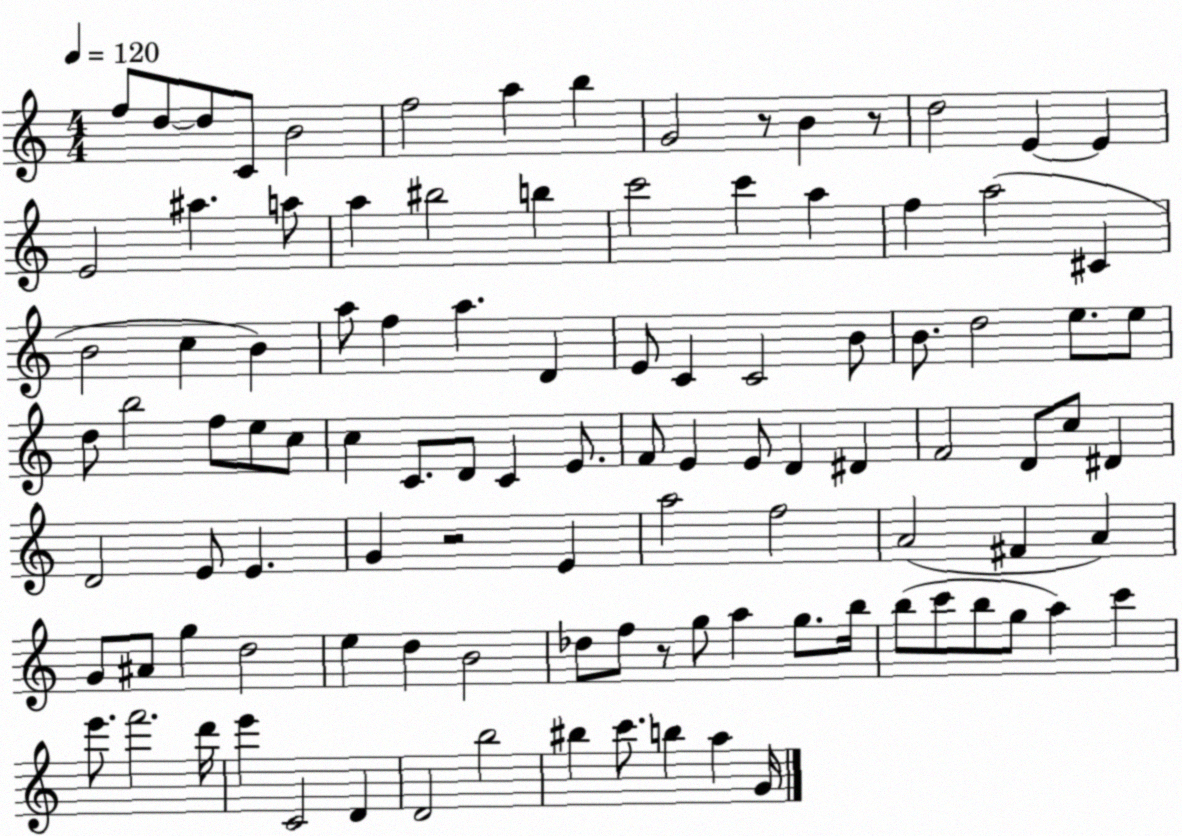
X:1
T:
M:4/4
L:1/8
Q:1/4=120
K:C
f d- d C B4 | f4 a2 b2 | G4 z B2 z | d4 E2- E2 |
E4 ^a3 =a | a2 ^b4 =b2 | c'4 c'2 a2 | f2 (a4 ^C2 |
B4 c2 B2) | a f2 a3 D2 | E C2 C4 B | B3/2 d4 e3/2 e |
d b4 f e c | c2 C3/2 D C2 E3/2 | F E2 E D2 ^D2 | F4 D c ^D2 |
D4 E E3 | G2 z4 E2 | a4 f4 | (A4 ^F2 A2) |
G ^A g2 d4 | e2 d2 B4 | _d f z g a2 g3/2 b/2 | (b c' b g a2) c'2 |
e'3/2 f'6 d'/2 | e'2 C4 D2 | D4 b4 | ^b2 c'3/2 =b2 a2 G/2 |]